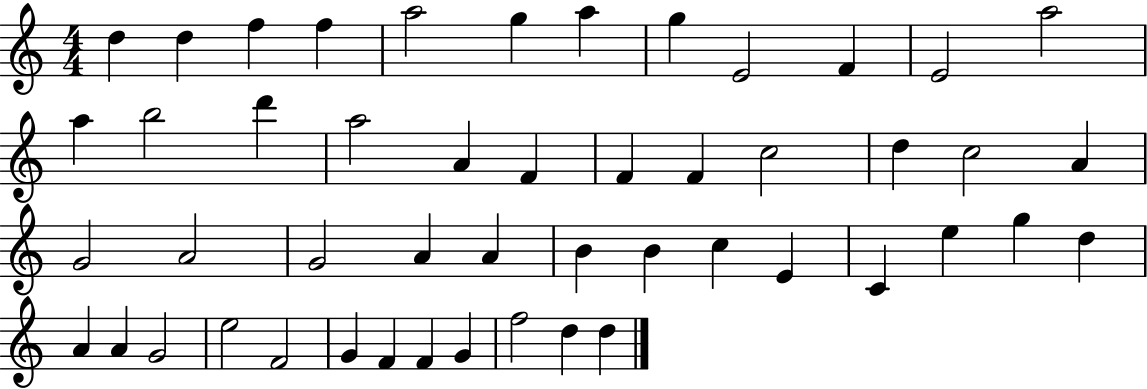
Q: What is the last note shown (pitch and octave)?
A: D5